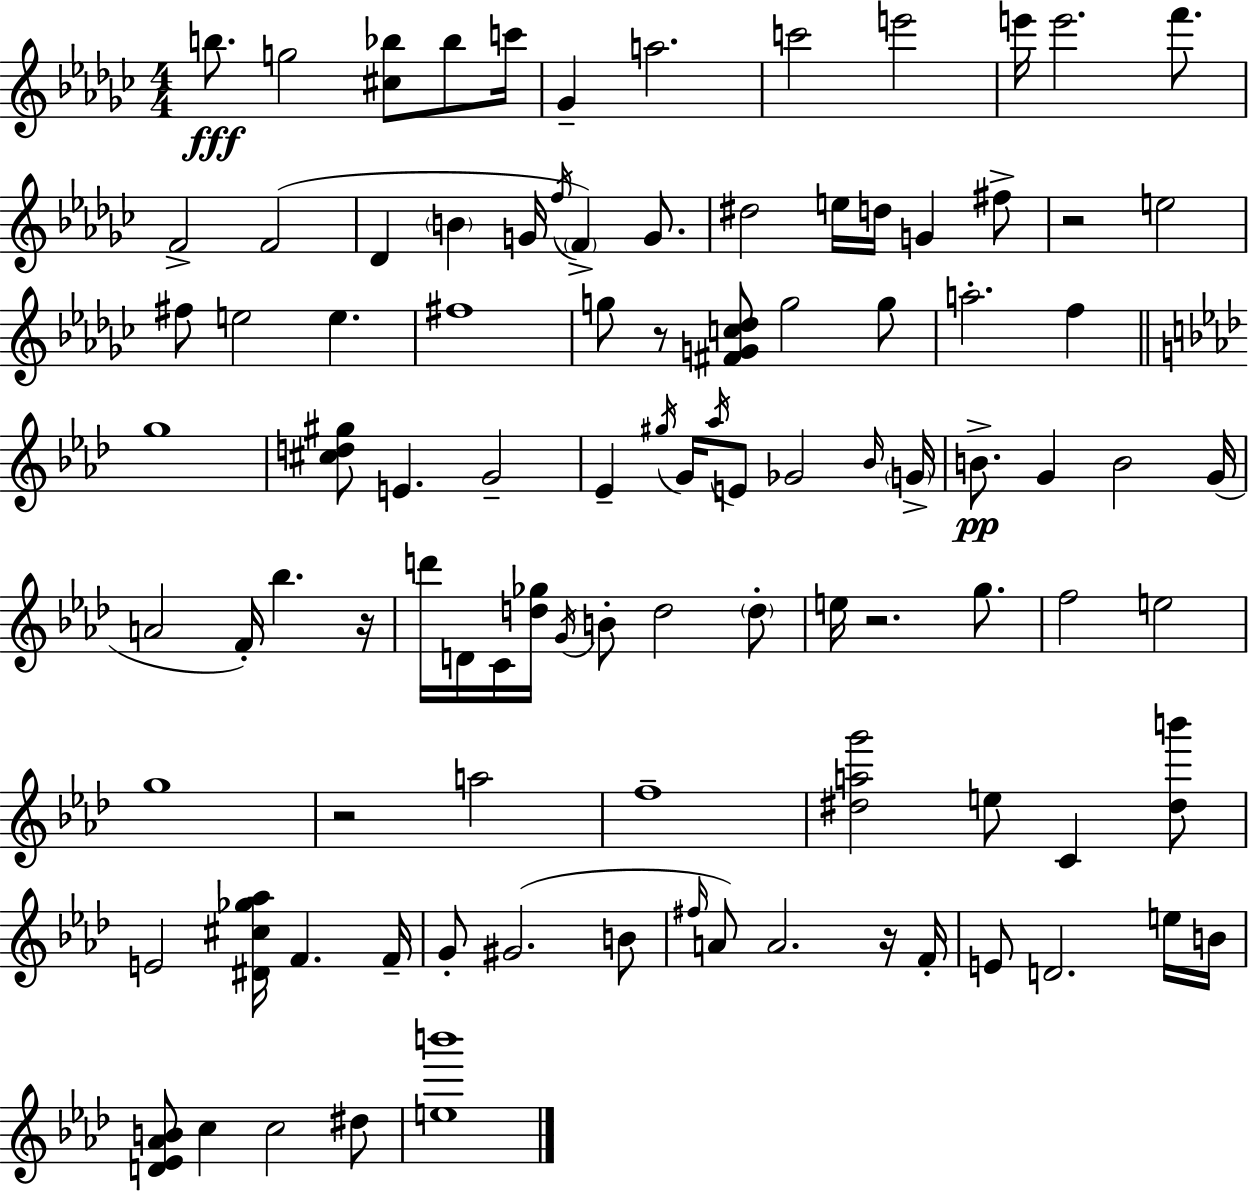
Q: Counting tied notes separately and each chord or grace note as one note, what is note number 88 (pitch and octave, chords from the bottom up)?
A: E5